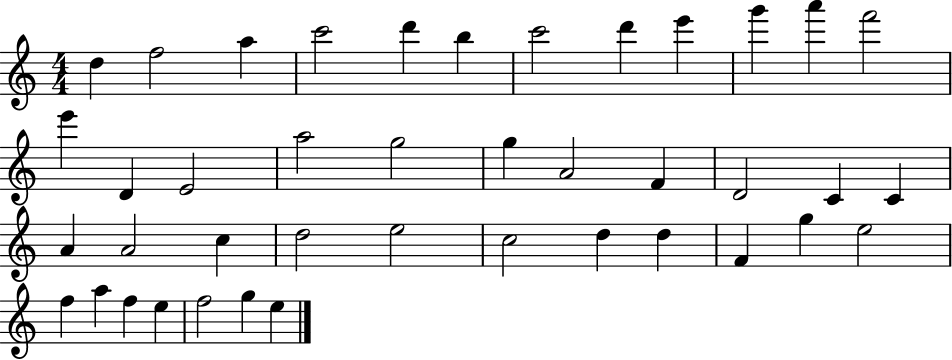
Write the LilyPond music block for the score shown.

{
  \clef treble
  \numericTimeSignature
  \time 4/4
  \key c \major
  d''4 f''2 a''4 | c'''2 d'''4 b''4 | c'''2 d'''4 e'''4 | g'''4 a'''4 f'''2 | \break e'''4 d'4 e'2 | a''2 g''2 | g''4 a'2 f'4 | d'2 c'4 c'4 | \break a'4 a'2 c''4 | d''2 e''2 | c''2 d''4 d''4 | f'4 g''4 e''2 | \break f''4 a''4 f''4 e''4 | f''2 g''4 e''4 | \bar "|."
}